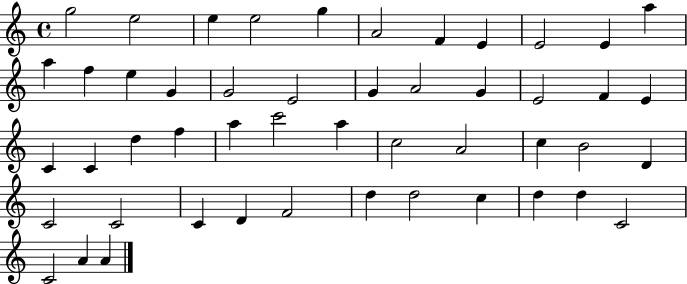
X:1
T:
M:C
L:1/8
K:C
g4 e4 | e2 e4 g2 | A4 F2 E2 | E4 E2 a2 |
a2 f2 e2 G2 | G4 E4 | G2 A4 G2 | E4 F2 E2 |
C2 C2 d2 f2 | a2 c'4 a2 | c4 A4 | c2 B4 D2 |
C4 C4 | C2 D2 F4 | d2 d4 c2 | d2 d2 C4 |
C4 A2 A2 |]